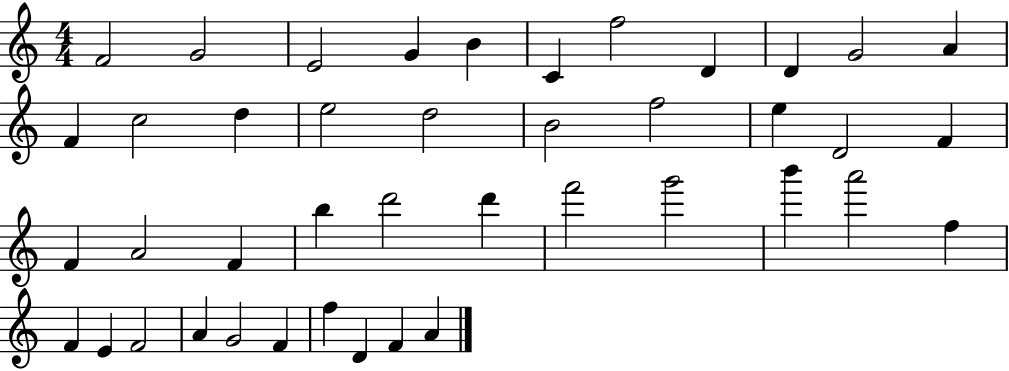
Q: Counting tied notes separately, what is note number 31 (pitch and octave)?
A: A6